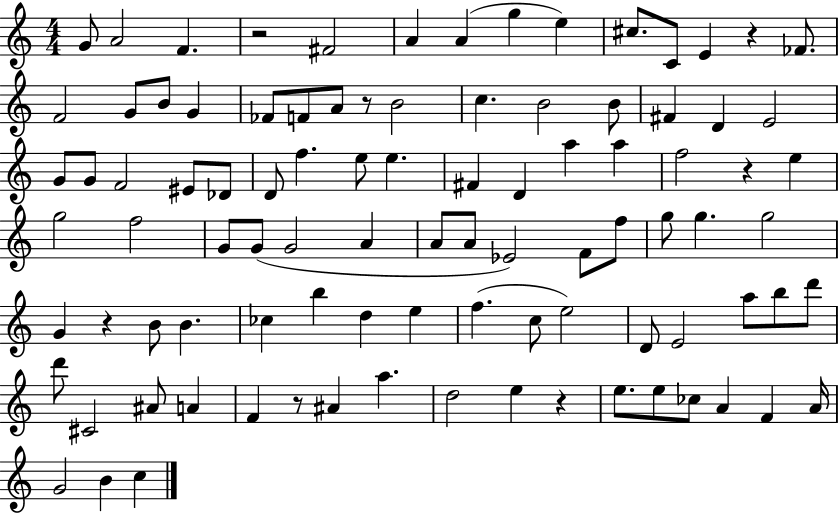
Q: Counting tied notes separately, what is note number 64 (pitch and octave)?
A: C5